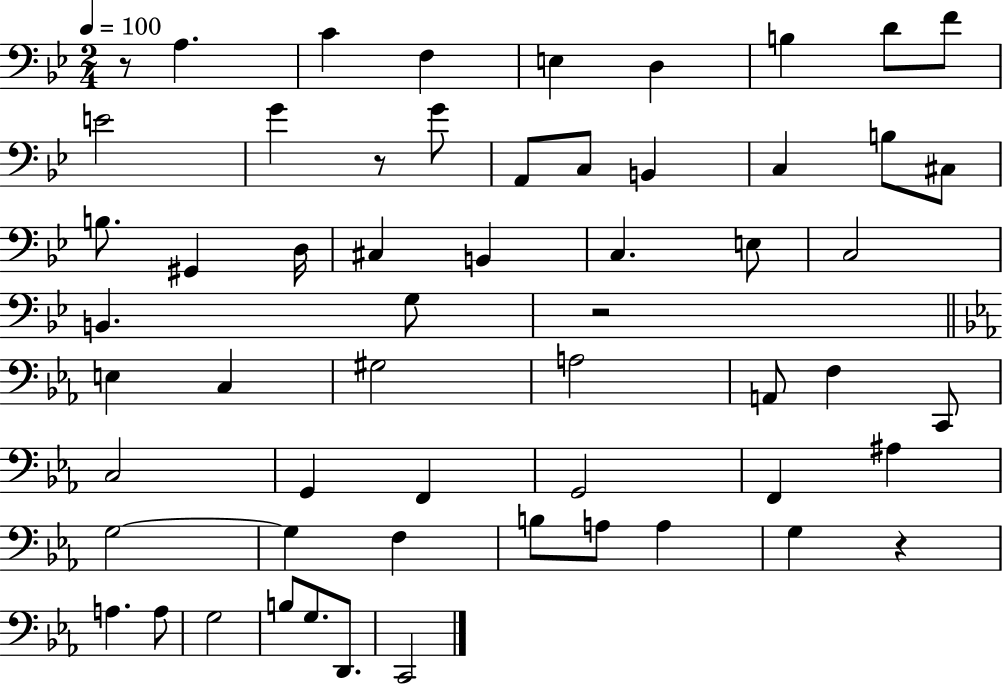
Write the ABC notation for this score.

X:1
T:
M:2/4
L:1/8
Q:1/4=100
K:Bb clef=bass
z A,3 | C2 F,2 | =E,2 D,2 | =B,2 D F |
=E4 | G2 z G | A,, C, =B,,2 | C,2 =B, ^C, |
=B,3/2 ^G,,2 D,/2 | ^C,2 =B,,2 | C,3 =E, | C,4 |
=B,,3 G, | z4 ||
K:Eb clef=bass
=E,2 C,2 | ^G,4 | =A,4 | =A,, F,2 C,, |
C,4 | G,,2 F,,2 | G,,4 | F,,2 ^A,2 |
G,4- | G,2 F,2 | =B, =A, =A,2 | G,2 z2 |
=A,3 =A, | G,4 | =B, G,3/2 D,,3/2 | C,,4 |]